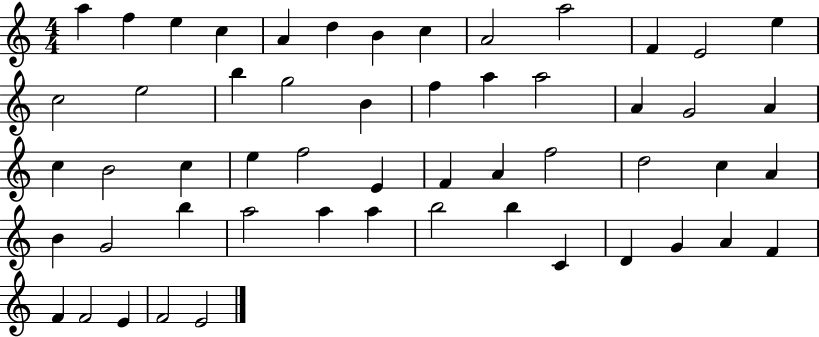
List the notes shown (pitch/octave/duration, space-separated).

A5/q F5/q E5/q C5/q A4/q D5/q B4/q C5/q A4/h A5/h F4/q E4/h E5/q C5/h E5/h B5/q G5/h B4/q F5/q A5/q A5/h A4/q G4/h A4/q C5/q B4/h C5/q E5/q F5/h E4/q F4/q A4/q F5/h D5/h C5/q A4/q B4/q G4/h B5/q A5/h A5/q A5/q B5/h B5/q C4/q D4/q G4/q A4/q F4/q F4/q F4/h E4/q F4/h E4/h